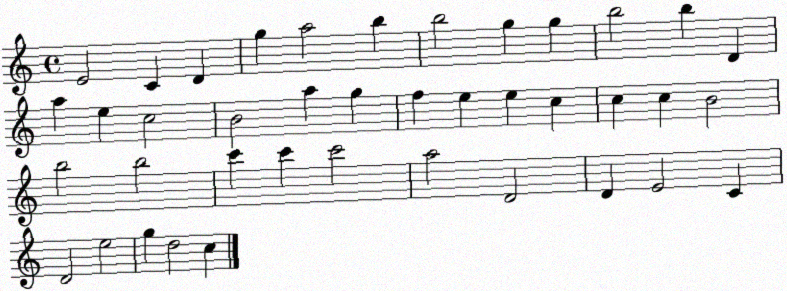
X:1
T:
M:C
L:1/8
K:C
E4 C2 D2 | g2 a4 b2 | b4 g2 g2 | b4 b2 D2 |
a2 e2 c4 | B4 a2 g2 | f2 e2 e2 c2 | c2 c2 B4 |
b4 b4 | c'2 c'2 c'4 | a4 D4 | D2 E4 C2 |
D4 e4 | g2 d4 c2 |]